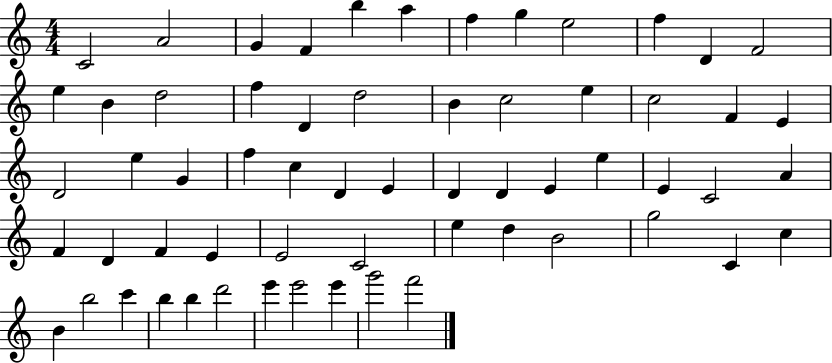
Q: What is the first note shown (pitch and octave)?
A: C4